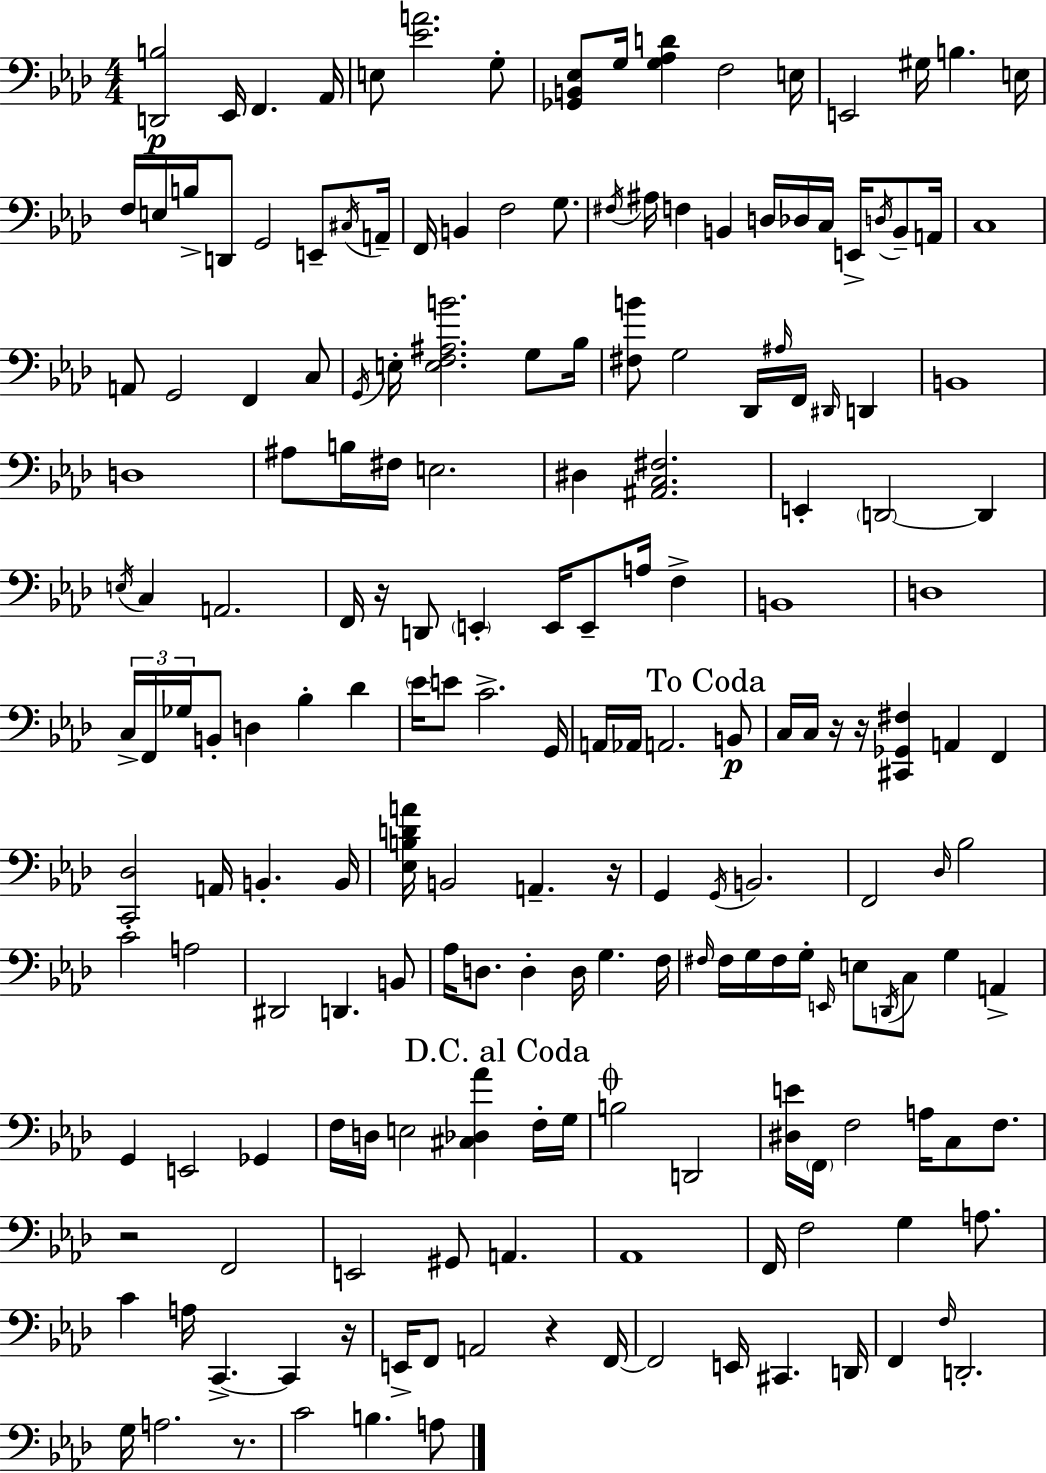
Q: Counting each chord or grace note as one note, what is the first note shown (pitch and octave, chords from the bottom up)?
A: [D2,B3]